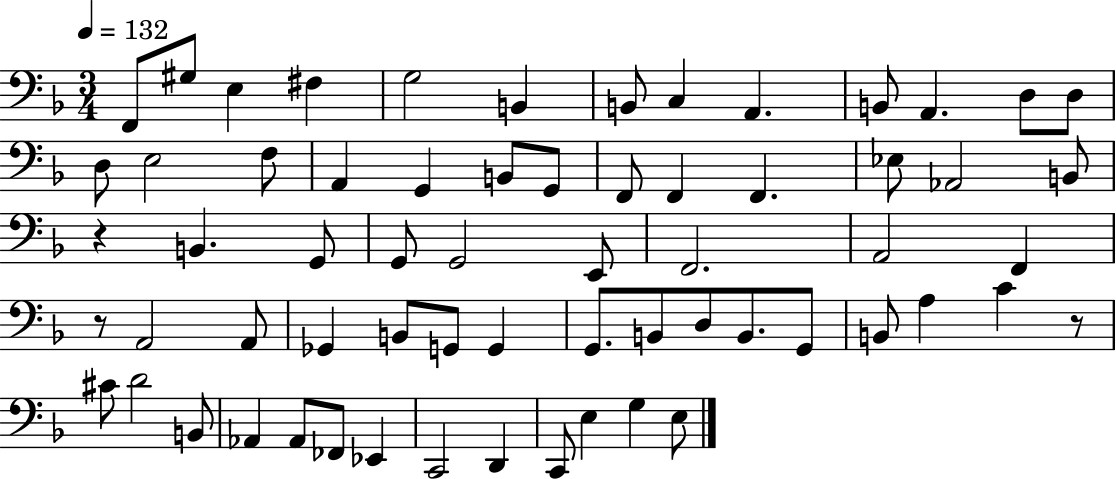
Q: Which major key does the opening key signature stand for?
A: F major